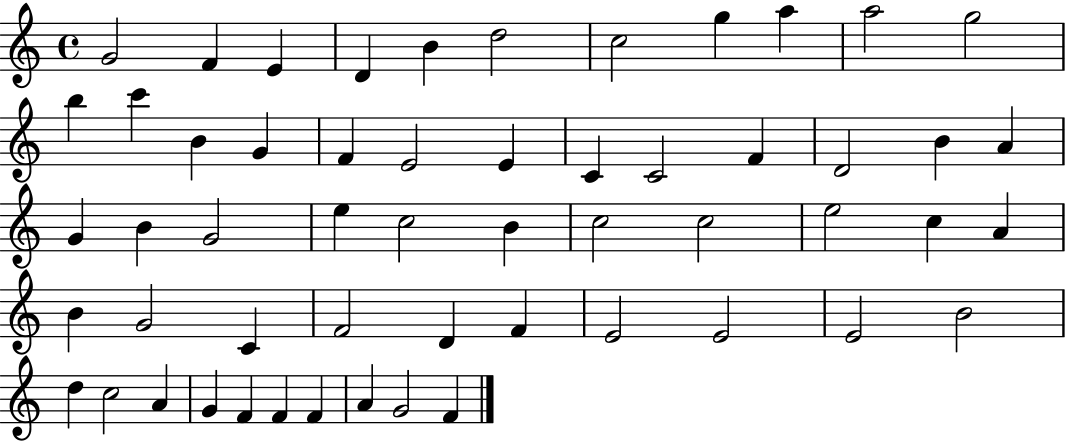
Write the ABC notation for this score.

X:1
T:
M:C
L:1/8
K:C
G4 F2 E2 | D2 B2 d4 | c4 g2 a2 | a4 g4 |
b2 c'2 B2 G2 | F2 E4 E2 | C2 C4 F2 | D4 B2 A2 |
G2 B2 G4 | e2 c4 B2 | c4 c4 | e4 c2 A2 |
B2 G4 C2 | F4 D2 F2 | E4 E4 | E4 B4 |
d2 c4 A2 | G2 F2 F2 F2 | A2 G4 F2 |]